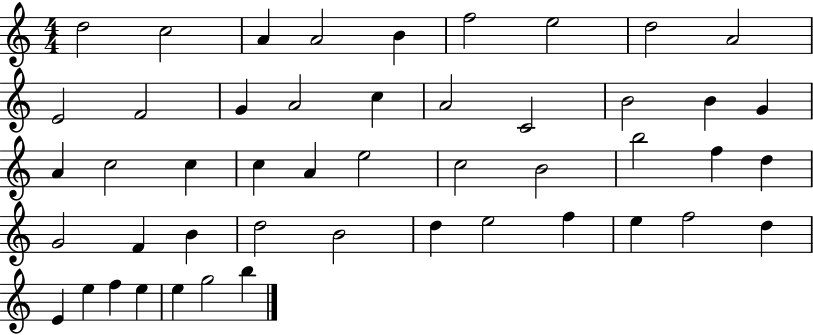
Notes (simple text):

D5/h C5/h A4/q A4/h B4/q F5/h E5/h D5/h A4/h E4/h F4/h G4/q A4/h C5/q A4/h C4/h B4/h B4/q G4/q A4/q C5/h C5/q C5/q A4/q E5/h C5/h B4/h B5/h F5/q D5/q G4/h F4/q B4/q D5/h B4/h D5/q E5/h F5/q E5/q F5/h D5/q E4/q E5/q F5/q E5/q E5/q G5/h B5/q